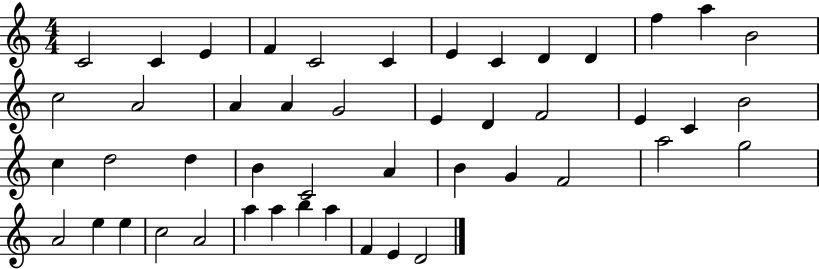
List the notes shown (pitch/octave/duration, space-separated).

C4/h C4/q E4/q F4/q C4/h C4/q E4/q C4/q D4/q D4/q F5/q A5/q B4/h C5/h A4/h A4/q A4/q G4/h E4/q D4/q F4/h E4/q C4/q B4/h C5/q D5/h D5/q B4/q C4/h A4/q B4/q G4/q F4/h A5/h G5/h A4/h E5/q E5/q C5/h A4/h A5/q A5/q B5/q A5/q F4/q E4/q D4/h